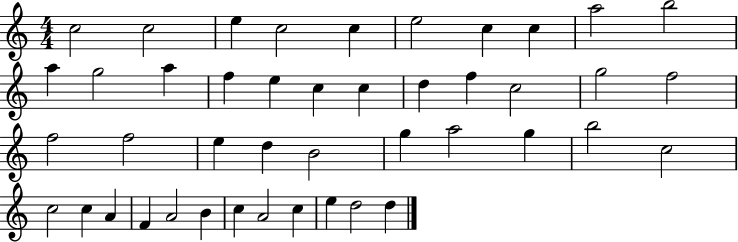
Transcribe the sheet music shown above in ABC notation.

X:1
T:
M:4/4
L:1/8
K:C
c4 c4 | e2 c4 c2 | e4 c2 c2 | a4 b4 |
a2 g4 a2 | f2 e2 c2 c2 | d2 f2 c4 | g4 f4 |
f4 f4 | e2 d2 B4 | g2 a4 g2 | b4 c4 |
c4 c2 A2 | F2 A4 B2 | c2 A4 c2 | e2 d4 d2 |]